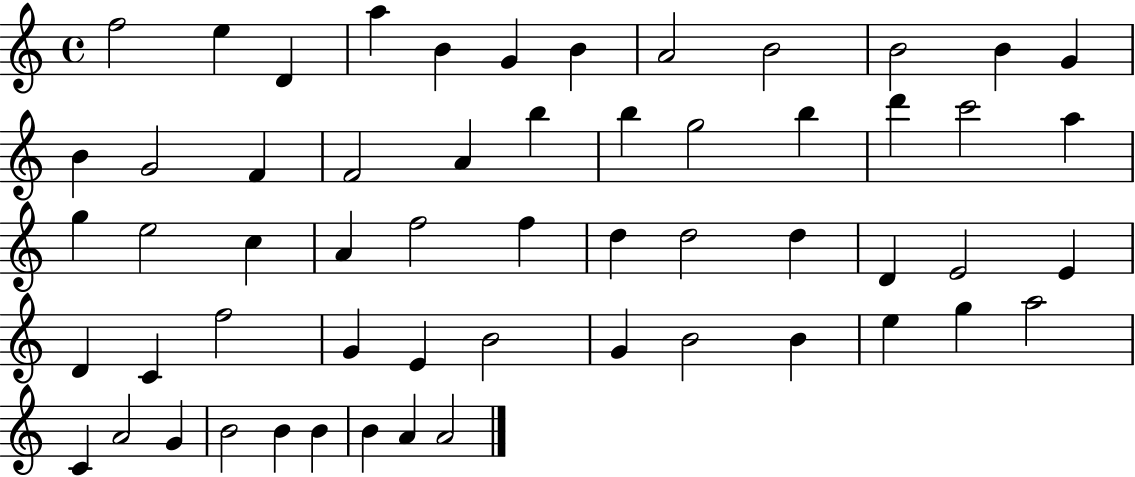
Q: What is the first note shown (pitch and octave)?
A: F5